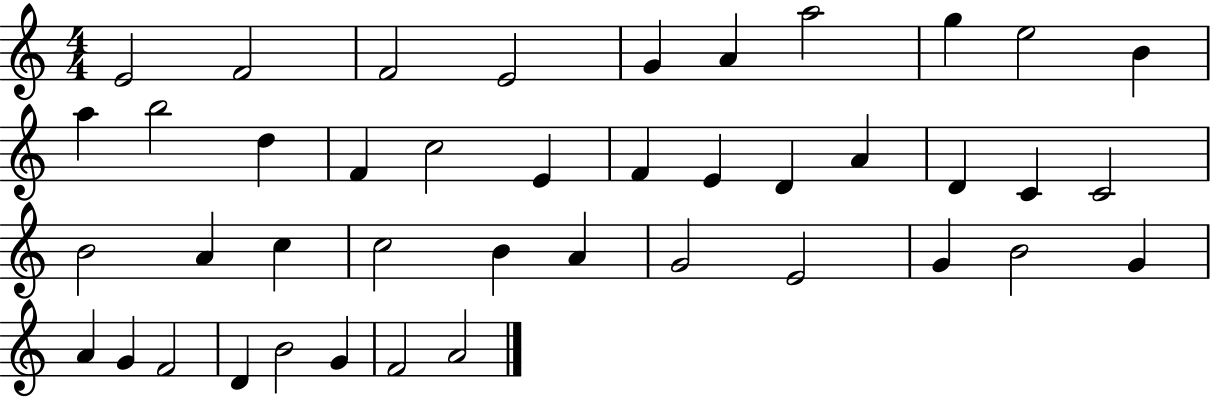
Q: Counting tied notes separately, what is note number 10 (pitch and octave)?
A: B4